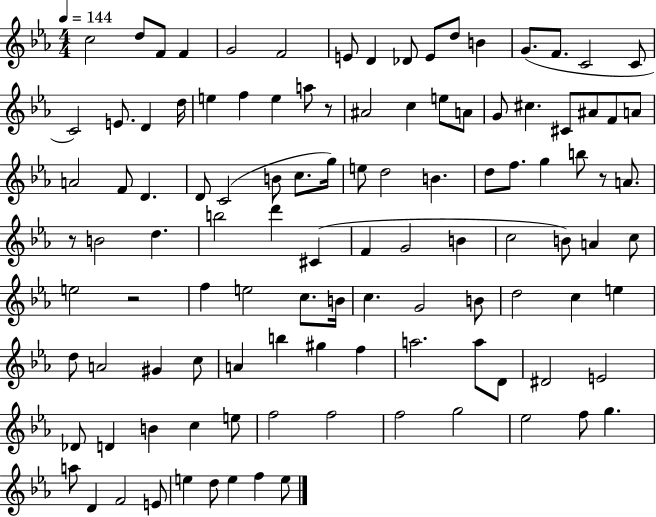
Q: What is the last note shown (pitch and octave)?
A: E5